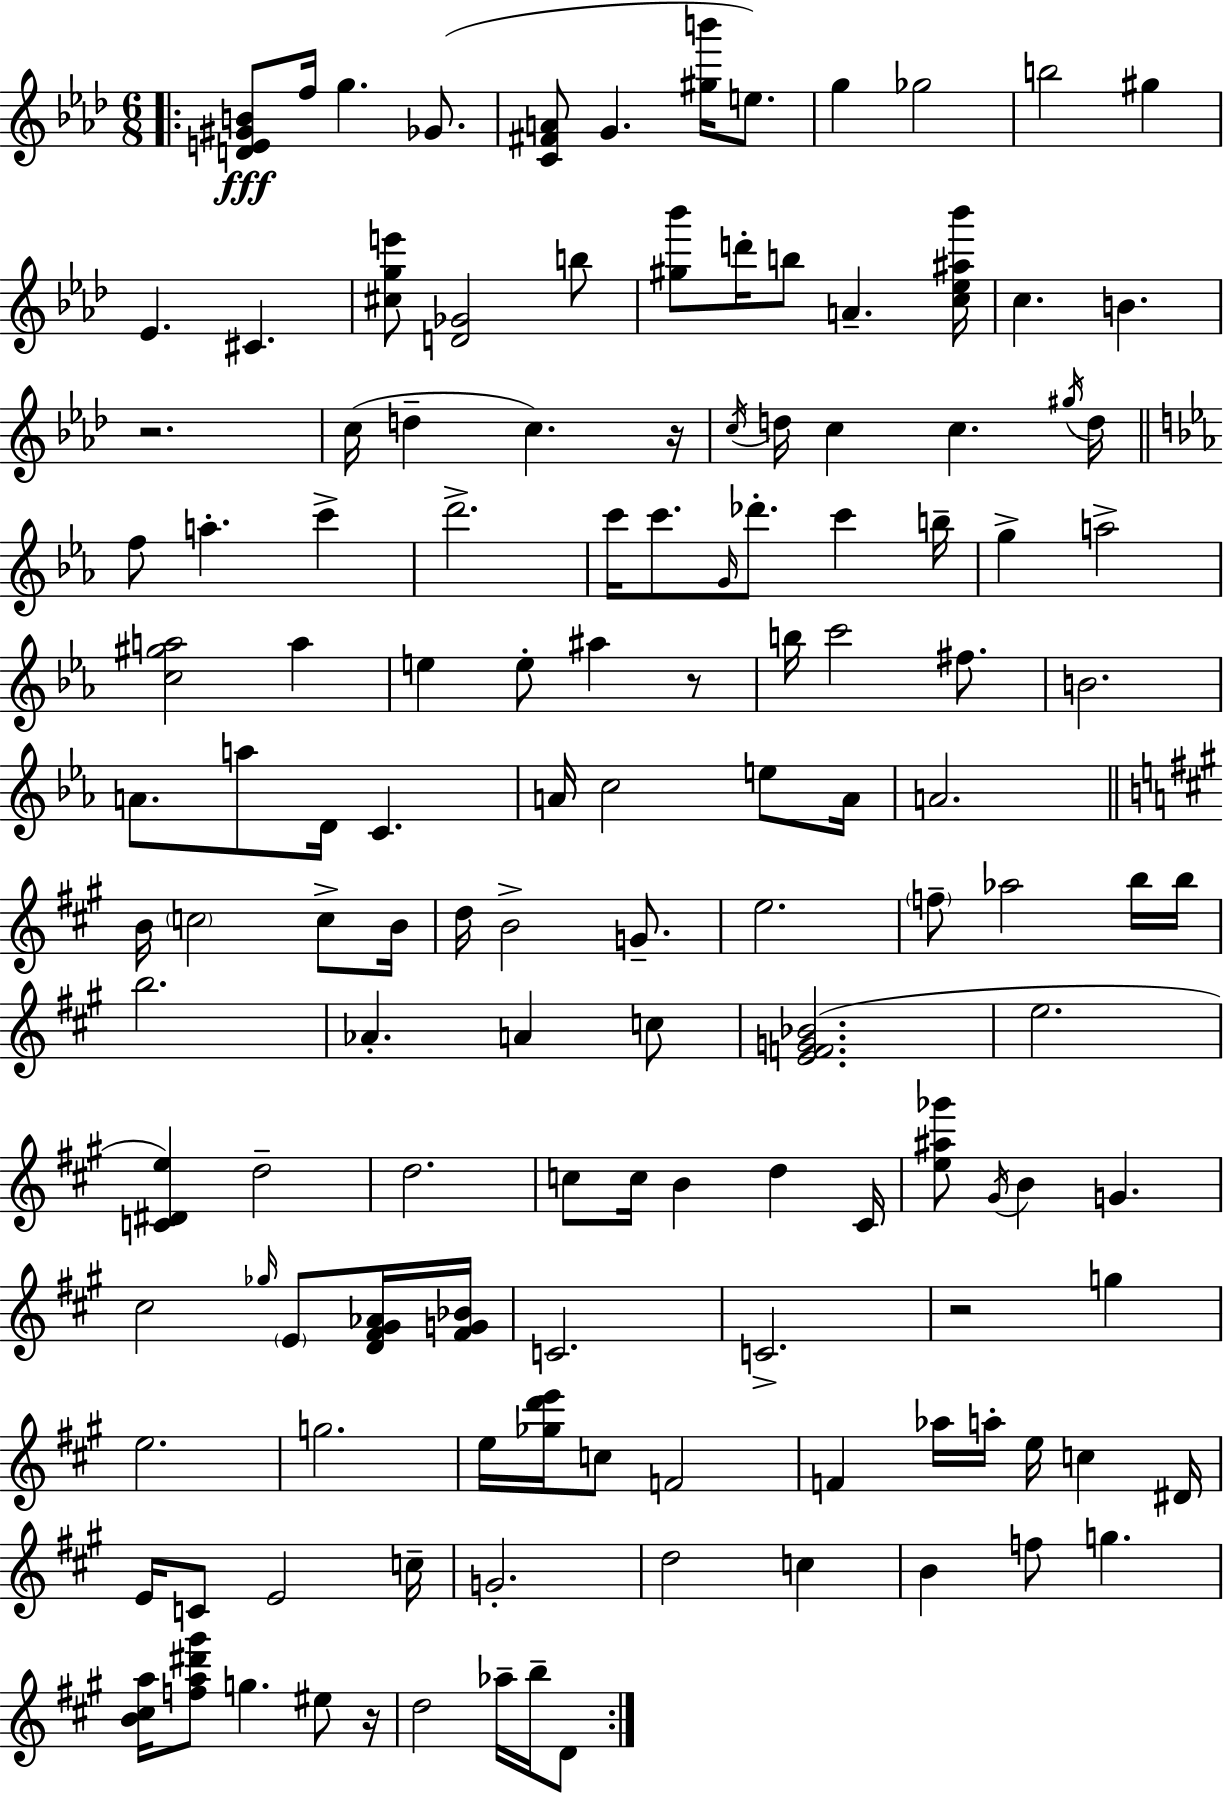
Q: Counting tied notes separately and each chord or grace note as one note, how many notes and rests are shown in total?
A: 136